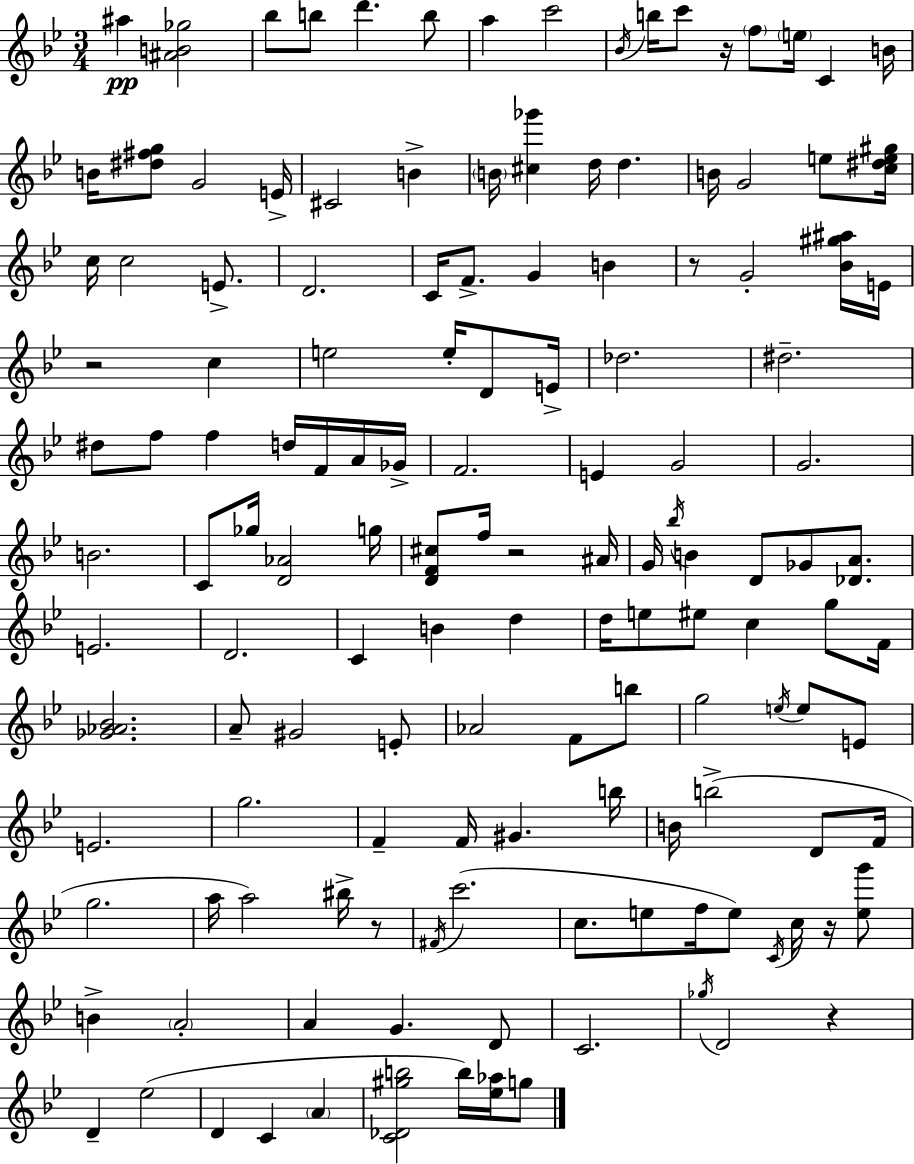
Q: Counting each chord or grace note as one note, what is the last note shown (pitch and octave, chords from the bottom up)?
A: G5